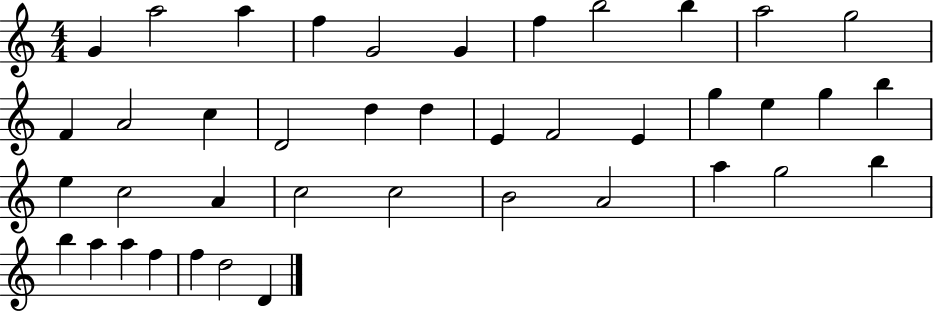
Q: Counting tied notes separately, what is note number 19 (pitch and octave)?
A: F4